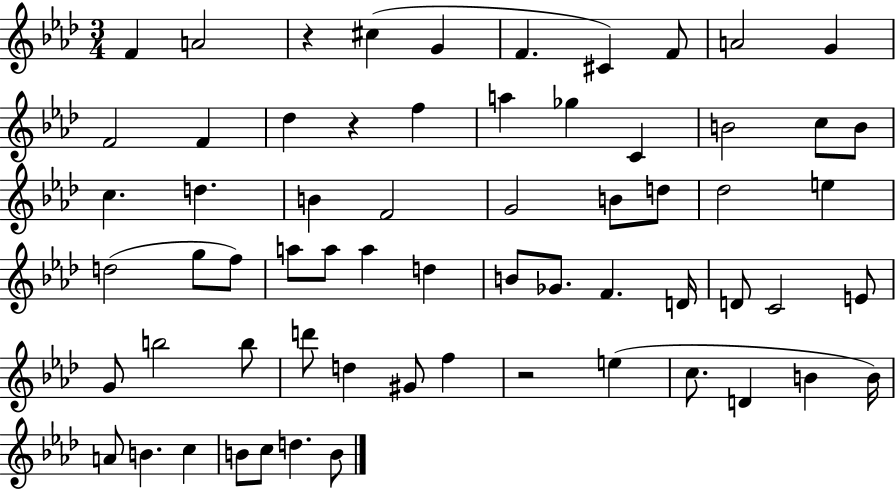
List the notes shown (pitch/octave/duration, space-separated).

F4/q A4/h R/q C#5/q G4/q F4/q. C#4/q F4/e A4/h G4/q F4/h F4/q Db5/q R/q F5/q A5/q Gb5/q C4/q B4/h C5/e B4/e C5/q. D5/q. B4/q F4/h G4/h B4/e D5/e Db5/h E5/q D5/h G5/e F5/e A5/e A5/e A5/q D5/q B4/e Gb4/e. F4/q. D4/s D4/e C4/h E4/e G4/e B5/h B5/e D6/e D5/q G#4/e F5/q R/h E5/q C5/e. D4/q B4/q B4/s A4/e B4/q. C5/q B4/e C5/e D5/q. B4/e